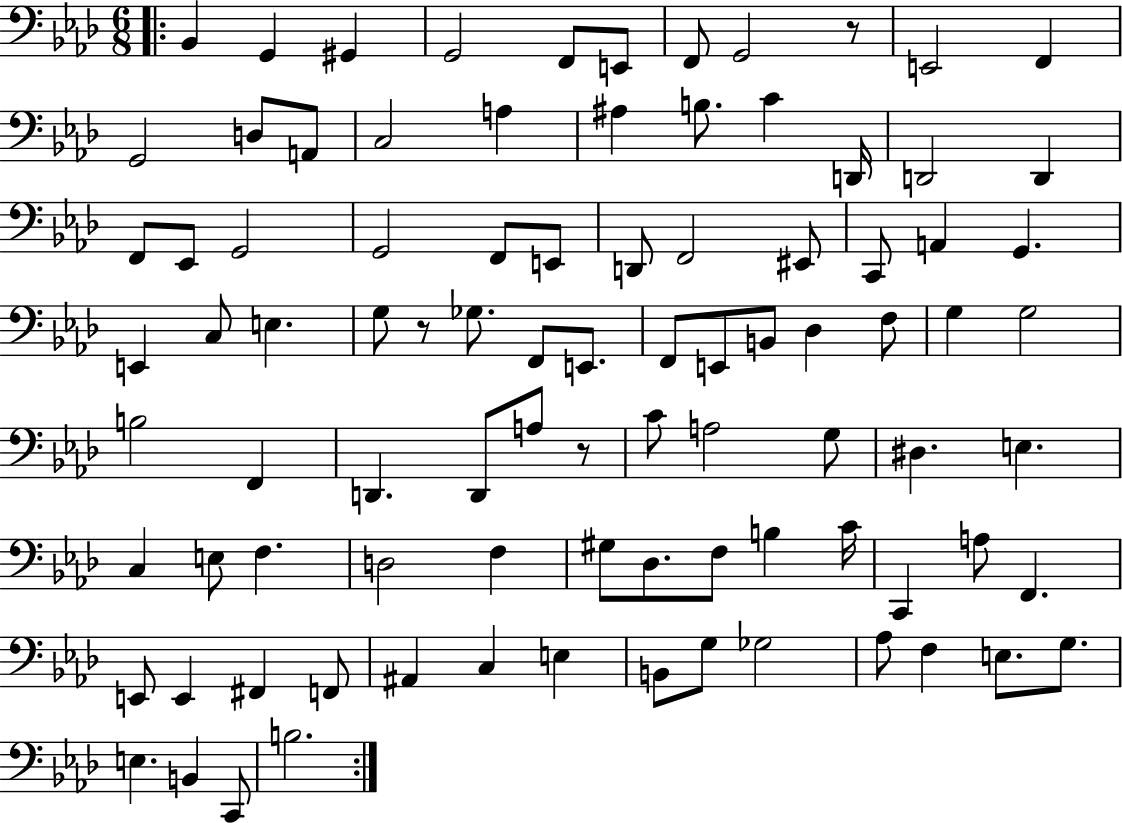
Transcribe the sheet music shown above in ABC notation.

X:1
T:
M:6/8
L:1/8
K:Ab clef=bass
|: B,,2 G,,2 ^G,,2 | G,,4 F,, =E,, | F,, G,,4 z | =E,,4 F,,2 |
G,,4 =D, =A,, | C,4 =A,2 | ^A,2 =B,3/2 C2 =D,,/2 | =D,,4 =D,,2 |
F,, E,, G,,4 | G,,4 F,, =E,, | =D,, F,,4 ^E,, | C,, =A,,2 G,,3 |
=E,,2 C, =E,3 | G, z _G,3/2 F,, =E,,3/2 | F,, =E,, =B,, D,2 F, | G,2 G,4 |
=B,4 F,,2 | =D,,3 =D,, =A, z | C =A,4 G, | ^D,3 =E,3 |
C,2 =E, F,3 | =D,4 F,2 | ^G, D,3/2 F, =B,2 C/2 | C,,2 =A, F,,3 |
=E,, =E,,2 ^F,,2 =F,, | ^A,,2 C,2 =E,2 | =B,, G, _G,4 | A, F,2 =E,3/2 G,3/2 |
=E,3 =B,,2 C,, | =B,6 :|